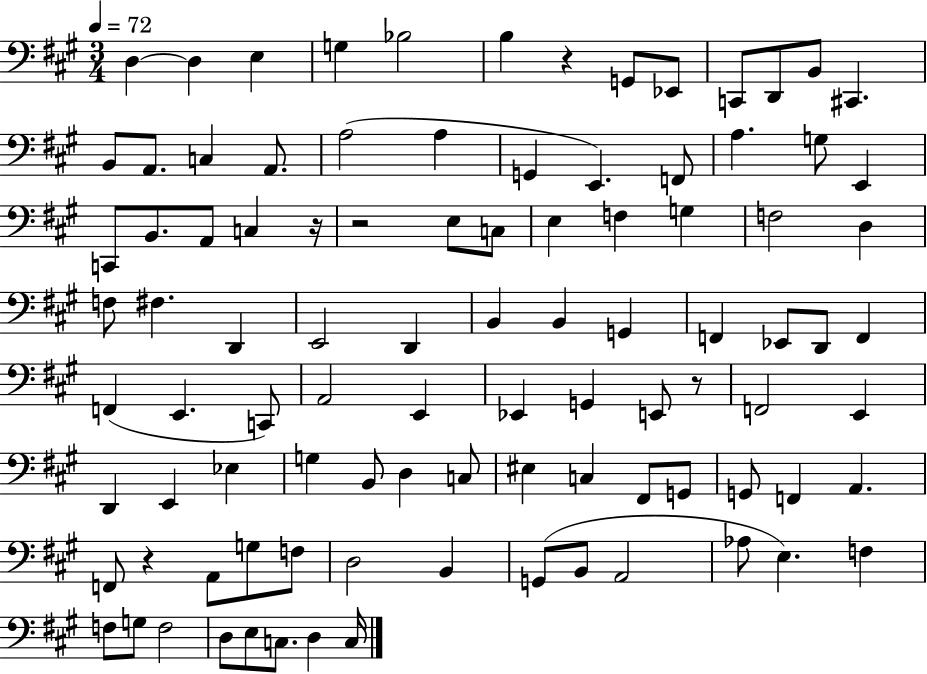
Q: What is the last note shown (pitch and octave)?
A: C3